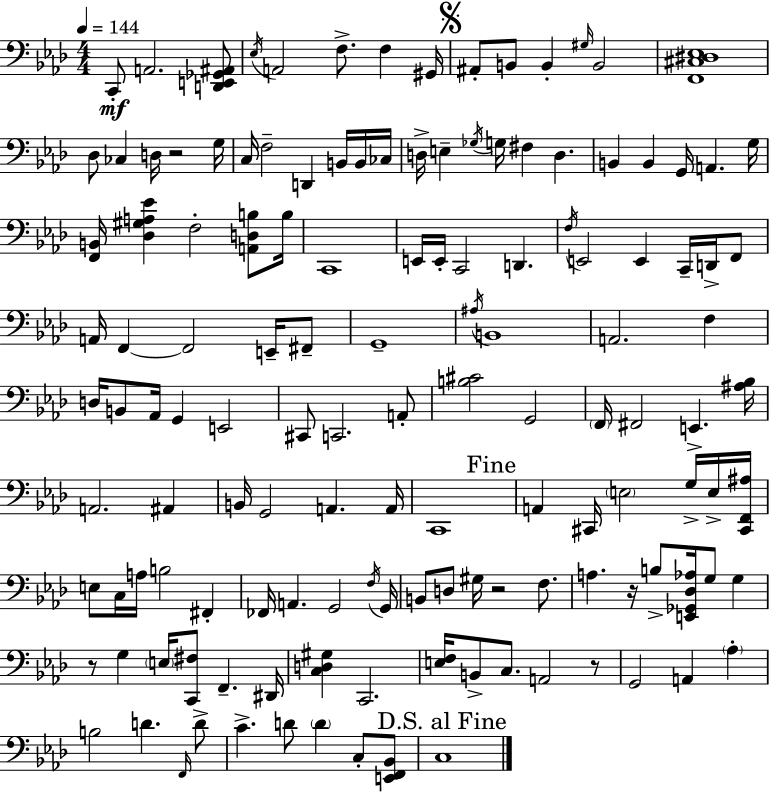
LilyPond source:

{
  \clef bass
  \numericTimeSignature
  \time 4/4
  \key aes \major
  \tempo 4 = 144
  c,8-.\mf a,2. <d, e, ges, ais,>8 | \acciaccatura { ees16 } a,2 f8.-> f4 gis,16 | \mark \markup { \musicglyph "scripts.segno" } ais,8-. b,8 b,4-. \grace { gis16 } b,2 | <f, cis dis ees>1 | \break des8 ces4 d16 r2 g16 | c16 f2-- d,4 b,16 b,16 ces16 | d16-> e4-- \acciaccatura { ges16 } g16 fis4 d4. | b,4 b,4 g,16 a,4. g16 | \break <f, b,>16 <des gis a ees'>4 f2-. <a, d b>8 b16 | c,1 | e,16 e,16-. c,2 d,4. | \acciaccatura { f16 } e,2 e,4 c,16-- d,16-> f,8 | \break a,16 f,4~ f,2 e,16-- fis,8-- | g,1-- | \acciaccatura { ais16 } b,1 | a,2. f4 | \break d16 b,8 aes,16 g,4 e,2 | cis,8 c,2. a,8-. | <b cis'>2 g,2 | \parenthesize f,16 fis,2 e,4.-> <ais bes>16 | \break a,2. ais,4 | b,16 g,2 a,4. a,16 | c,1 | \once \override Score.RehearsalMark.break-visibility = #begin-of-line-invisible \once \override Score.RehearsalMark.self-alignment-X = #RIGHT \mark "Fine" a,4 cis,16 \parenthesize e2 g16-> e16-> <cis, f, ais>16 | \break e8 c16 a16 b2 fis,4-. | fes,16 a,4. g,2 \acciaccatura { f16 } g,16 | b,8 d8 gis16 r2 f8. | a4. r16 b8-> <e, ges, des aes>16 g8 g4 | \break r8 g4 \parenthesize e16 <c, fis>8 f,4.-- dis,16 | <c d gis>4 c,2. | <e f>16 b,8-> c8. a,2 r8 | g,2 a,4 \parenthesize aes4-. | \break b2 d'4. \grace { f,16 } d'8-> | c'4.-> d'8 \parenthesize d'4 c8-. <e, f, bes,>8 | c1 | \once \override Score.RehearsalMark.break-visibility = #begin-of-line-invisible \once \override Score.RehearsalMark.self-alignment-X = #RIGHT \mark "D.S. al Fine" \bar "|."
}